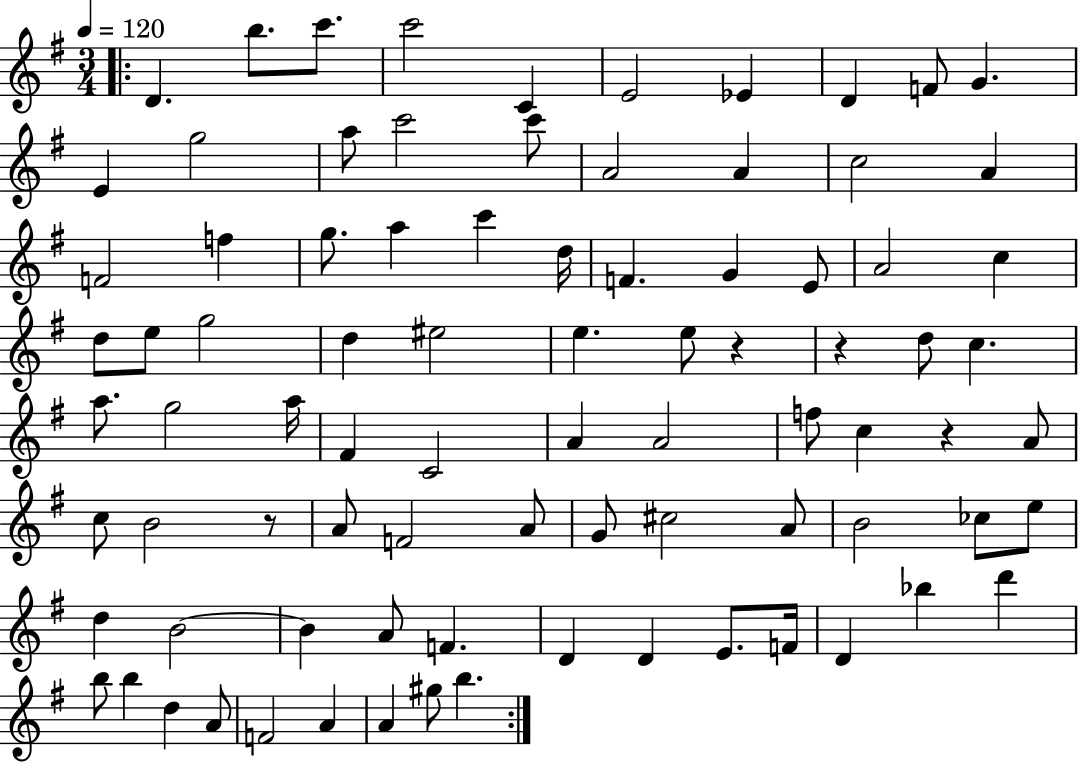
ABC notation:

X:1
T:
M:3/4
L:1/8
Q:1/4=120
K:G
|: D3 b3/2 c'3/2 | c'4 C2 | E4 _E2 | D2 =F G3 |
E2 g4 | a c'4 c' | A4 A2 | c4 A2 |
=F4 =f2 | g3/2 a2 c'2 d/2 | =F3 G2 E | A4 c2 |
d e g4 | d2 ^e4 | e3 e z2 | z2 d c3 |
a3/2 g4 a/2 | F2 C4 | A2 A4 | =f c2 z2 A |
c B4 z | A =F4 A | G ^c4 A | B4 _c e |
d2 B4- | B2 A =F3 | D2 D2 E3/2 =F/2 | D2 _b2 d'2 |
b b2 d2 A | =F4 A2 | A2 ^g b3 :|